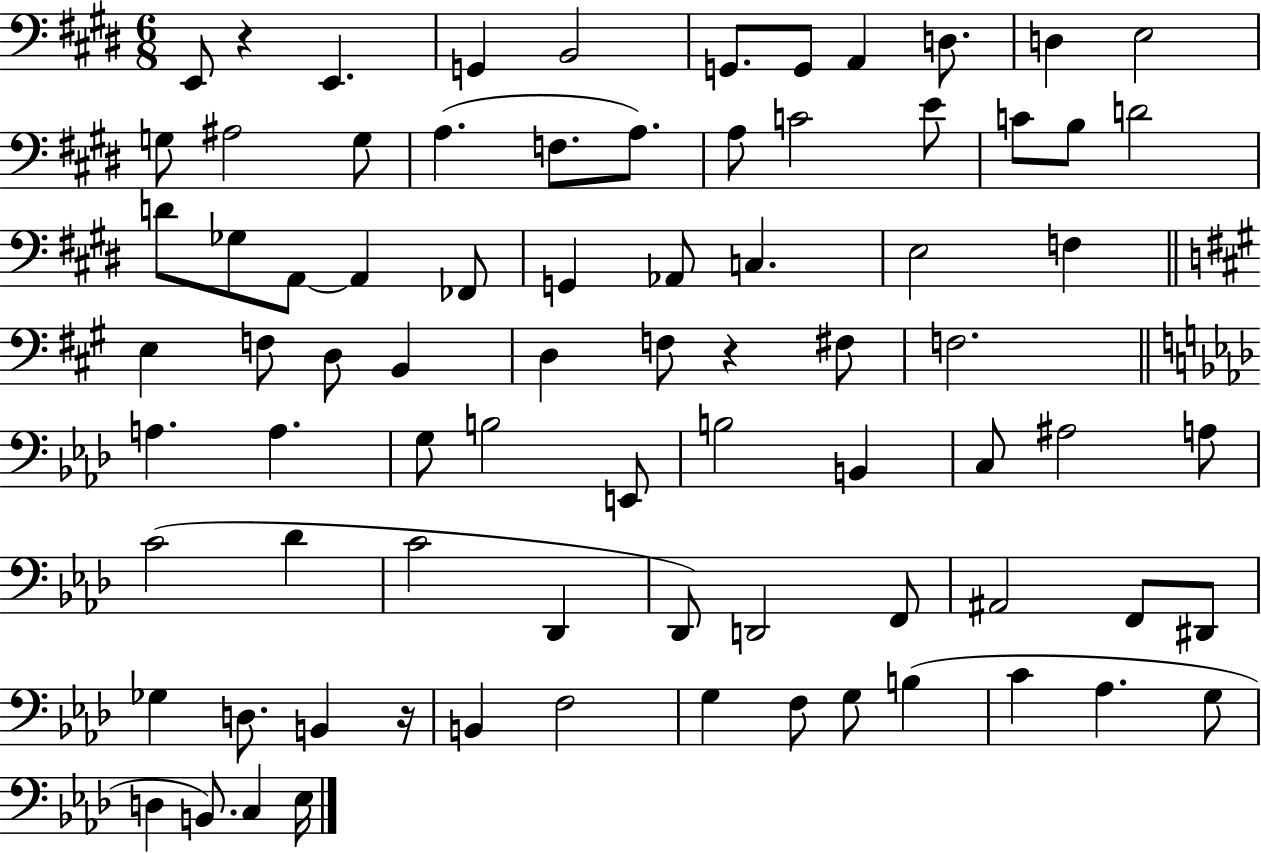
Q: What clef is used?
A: bass